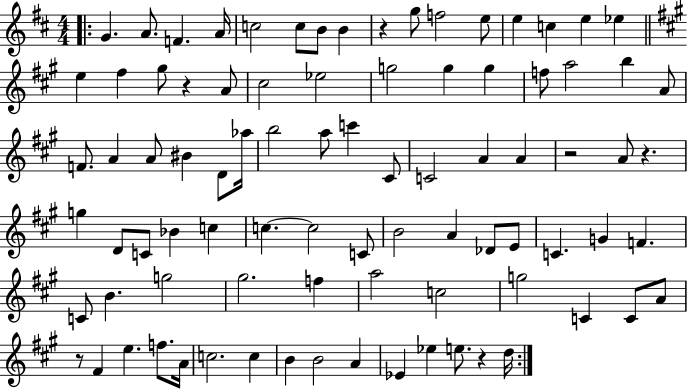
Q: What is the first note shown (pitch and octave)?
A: G4